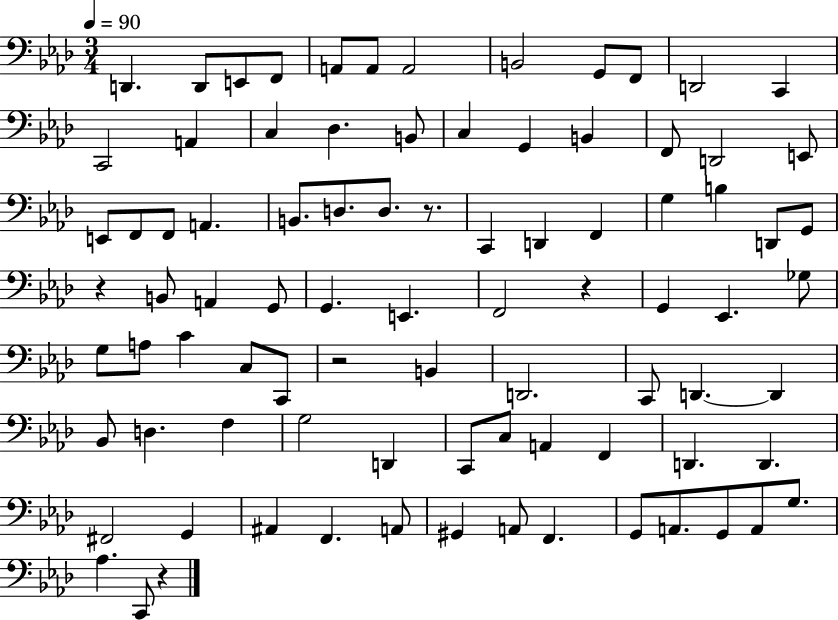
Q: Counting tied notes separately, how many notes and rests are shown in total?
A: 87